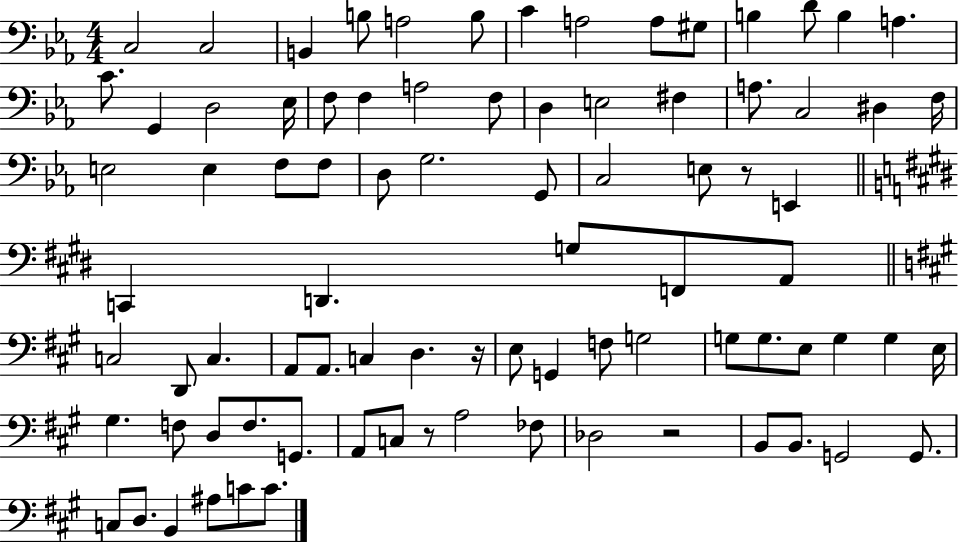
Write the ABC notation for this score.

X:1
T:
M:4/4
L:1/8
K:Eb clef=bass
C,4 C,4 | =B,,2 =B, =A,4 =B, | C2 =A,4 =A, ^G, | =B,2 D =B,2 =A,3 |
C3/2 G,,2 D,4 E,/2 | F, F,2 =A,4 F, | D,2 =E,4 ^F,2 | =A,3/2 C,4 ^D,2 F,/2 |
=E,4 =E,2 F, F, | D, G,6 G,, | C,4 =E, z =E,,2 ||
K:E clef=bass
=C,,2 =D,,3 =G, =F,, A,, ||
K:A clef=bass
=C,4 D,, =C,3 | A,, A,,3/2 =C,2 D,3 z/2 | E, =G,,2 =F, =G,4 | =G, =G,3/2 E, =G,2 =G,2 E,/2 |
G,3 =F, D, =F,3/2 =G,,3/2 | A,, =C, z A,4 _F, | _D,4 z4 | B,, B,,3/2 =G,,4 =G,,3/2 |
=C, D,3/2 B,,2 ^A, =C =C3/2 |]